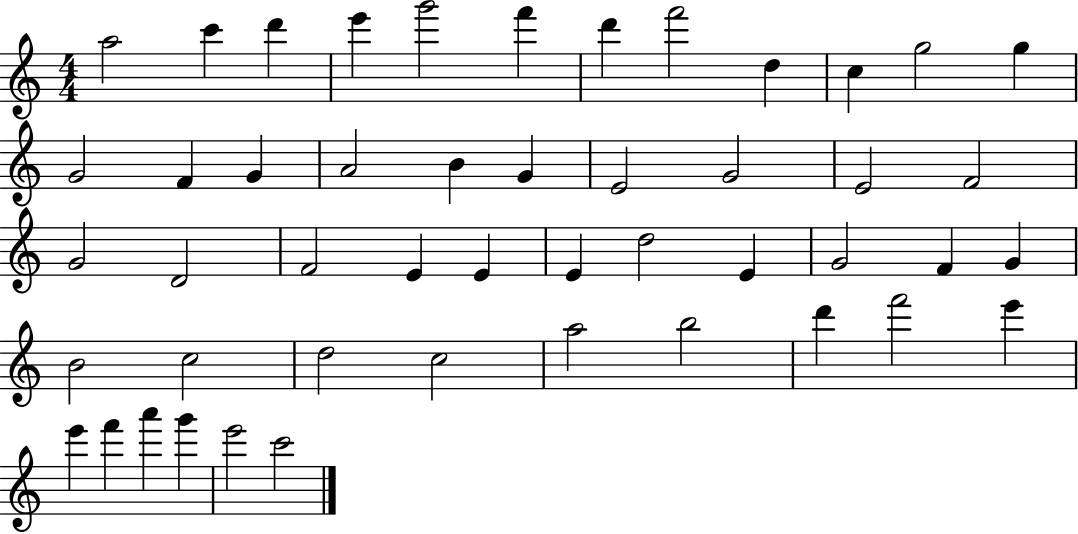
A5/h C6/q D6/q E6/q G6/h F6/q D6/q F6/h D5/q C5/q G5/h G5/q G4/h F4/q G4/q A4/h B4/q G4/q E4/h G4/h E4/h F4/h G4/h D4/h F4/h E4/q E4/q E4/q D5/h E4/q G4/h F4/q G4/q B4/h C5/h D5/h C5/h A5/h B5/h D6/q F6/h E6/q E6/q F6/q A6/q G6/q E6/h C6/h